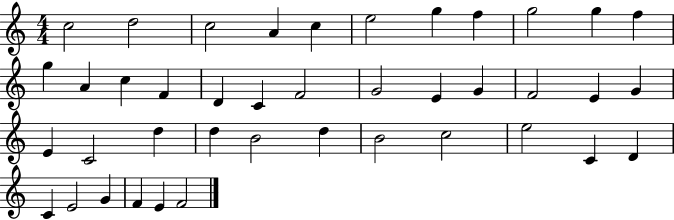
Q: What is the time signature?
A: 4/4